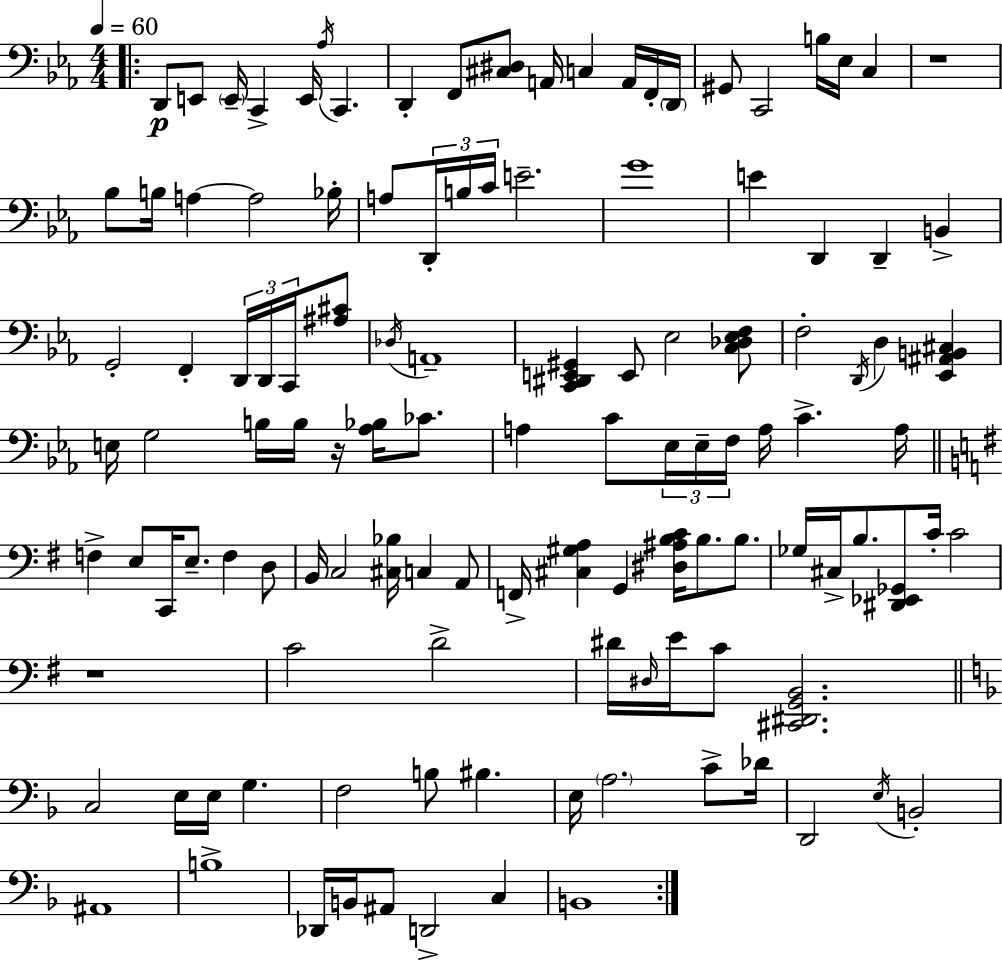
X:1
T:
M:4/4
L:1/8
Q:1/4=60
K:Cm clef=bass
|: !p!D,, =E,, !tenuto!=E,,/2 !accent!C,,2 =E,,/2 {/A,/2} C,,3 | .D,,2 F,, [^C,^D,] =A,,/2 =C,2 =A,,/2 .F,,/2 =D,,/2 | ^G,, C,,4 =B,/2 E,/2 C,2 | z8 |
B, =B,/2 =A,2- =A,4 ._B,/2 | =A, (3.D,,/2 =B,/2 C/2 !tenuto!=E6 | G8 | =E2 D,,2 !tenuto!D,,2 !accent!=B,,2 |
.G,,4 .F,,2 (3D,,/2 D,,/2 C,,/2 [^A,^C] | {/_D,/2} !tenuto!=A,,8 | [C,,^D,,=E,,^G,,]2 =E,, _E,4 [C,_D,_E,F,] | .F,4 {/D,,/2} D,2 [E,,^A,,=B,,^C,]2 |
=E,/2 G,4 =B,/2 =B,/2 z/2 [A,_B,]/2 _C3/2 | =A,2 C (3E,/2 !tenuto!E,/2 F,/2 =A,/2 !accent!C3 =A,/2 ||
K:G clef=bass
!accent!=F,2 E, C,,/2 !tenuto!E,3/2 =F,2 D, | B,,/2 C,4 [^C,_B,]/2 =C,2 A,, | !accent!=F,,/2 [^C,^G,A,]2 =G,,2 [^D,^A,B,=C]/2 B,3/2 B,3/2 | _G,/2 !accent!^C,/2 B,3/2 [^D,,_E,,_G,,] .=C/2 =C4 |
z8 | C4 !accent!D4 | ^D/2 {^D,/2} E/2 C [^C,,^D,,G,,B,,]6 ||
K:F clef=bass
C,4 E,/2 E,/2 G,3 | F,4 =B, ^B,3 | E,/2 A,6 !accent!C _D/2 | D,,4 {/E,/2} .=B,,4 |
^A,,8 | !accent!=B,8 | _D,,/2 =B,,/2 ^A,, !accent!=D,,4 C,2 | =B,,8 :|